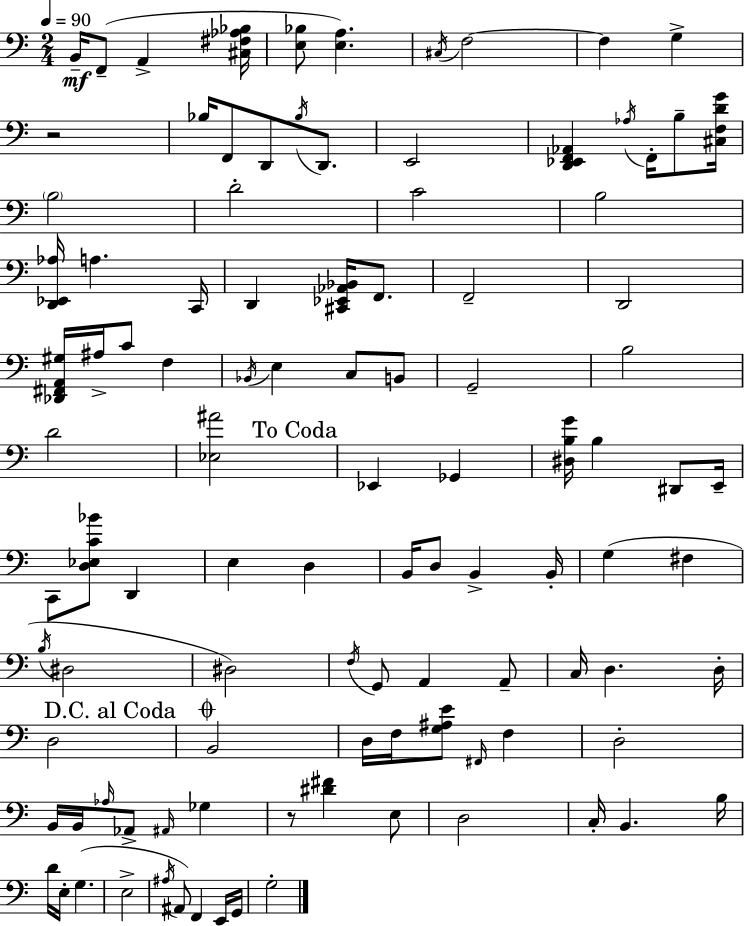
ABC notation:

X:1
T:
M:2/4
L:1/8
Q:1/4=90
K:C clef=bass
!mf!!tenuto!B,,/2 (!tenuto!F,, !accent!A,,2 [^C,^F,_A,_B,]/2 | [E,_B,] [E,A,]3) | {/^C,/2} F,4- | F,2 !accent!G,2 |
z4 | _B,/2 F,, D,, {/_B,/2} D,,3/2 | E,,4 | [D,,_E,,F,,_A,,]2 {/_A,/2} .F,,/2 !tenuto!B, [^C,F,DG]/2 |
B,4 | .D4 | C4 | B,4 |
[D,,_E,,_A,]/2 =A,3 C,,/2 | D,,2 [^C,,_E,,_A,,_B,,]/2 F,,3/2 | !tenuto!F,,4 | D,,4 |
[_D,,^F,,A,,^G,]/2 !accent!^A,/2 C =F,2 | {/_B,,/2} E,2 C, =B,, | !tenuto!G,,4 | B,4 |
D4 | [_E,^A]4 "^To Coda"| _E,,2 _G,,2 | [^D,B,G]/2 B,2 ^D,, !tenuto!E,,/2 |
C,, [D,_E,C_B] D,,2 | E,2 D,2 | B,,/2 D, !accent!B,,2 .B,,/2 | (G,2 ^F,2 |
{/B,/2} ^D,4 | ^D,4) | {/F,/2} G,, A,,2 !tenuto!A,, | C,/2 D,3 .D,/2 |
D,4 "^D.C. al Coda"| !coda!B,,4 | D,/2 F,/2 [G,^A,E] {^F,,/2} =F,2 | .D,4 |
B,,/2 B,,/2 {_A,/2} !accent!_A,, {^A,,/2} _G,2 | z [^D^F]2 E, | D,4 | .C,/2 B,,3 B,/2 |
D/2 .E,/2 (G,3 | !accent!E,4 | {/^A,/2} ^A,,) F,,2 E,,/2 G,,/2 | .G,4 |]